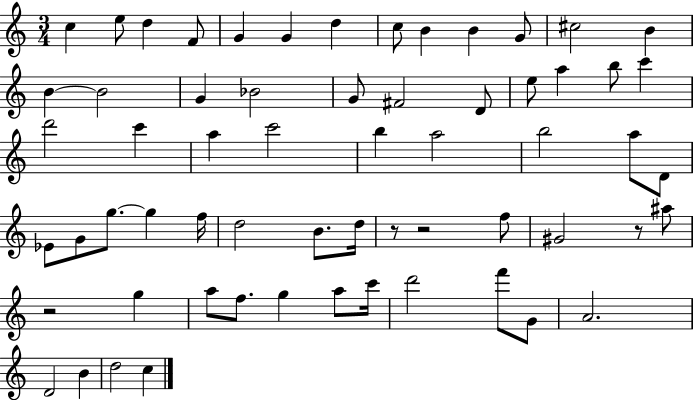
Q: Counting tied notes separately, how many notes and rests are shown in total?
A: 62